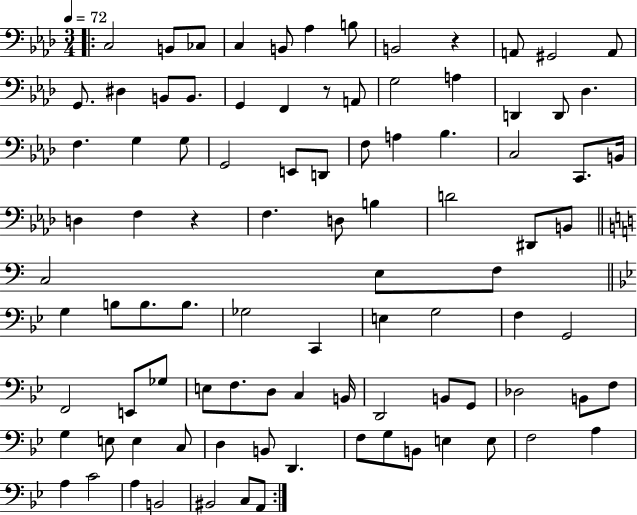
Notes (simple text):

C3/h B2/e Cb3/e C3/q B2/e Ab3/q B3/e B2/h R/q A2/e G#2/h A2/e G2/e. D#3/q B2/e B2/e. G2/q F2/q R/e A2/e G3/h A3/q D2/q D2/e Db3/q. F3/q. G3/q G3/e G2/h E2/e D2/e F3/e A3/q Bb3/q. C3/h C2/e. B2/s D3/q F3/q R/q F3/q. D3/e B3/q D4/h D#2/e B2/e C3/h E3/e F3/e G3/q B3/e B3/e. B3/e. Gb3/h C2/q E3/q G3/h F3/q G2/h F2/h E2/e Gb3/e E3/e F3/e. D3/e C3/q B2/s D2/h B2/e G2/e Db3/h B2/e F3/e G3/q E3/e E3/q C3/e D3/q B2/e D2/q. F3/e G3/e B2/e E3/q E3/e F3/h A3/q A3/q C4/h A3/q B2/h B#2/h C3/e A2/e